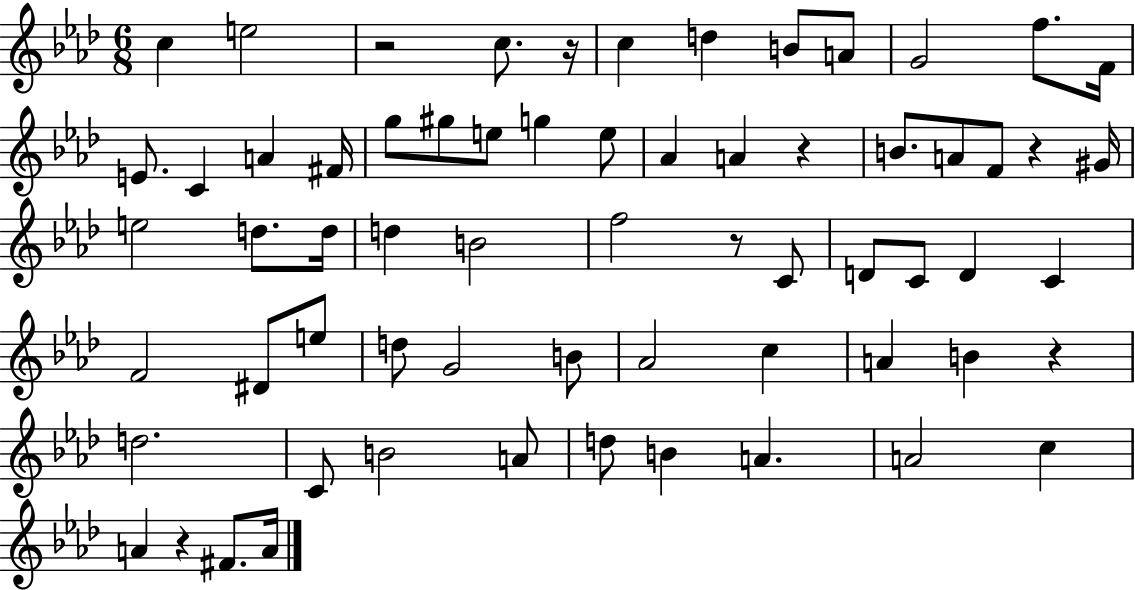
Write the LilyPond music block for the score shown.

{
  \clef treble
  \numericTimeSignature
  \time 6/8
  \key aes \major
  c''4 e''2 | r2 c''8. r16 | c''4 d''4 b'8 a'8 | g'2 f''8. f'16 | \break e'8. c'4 a'4 fis'16 | g''8 gis''8 e''8 g''4 e''8 | aes'4 a'4 r4 | b'8. a'8 f'8 r4 gis'16 | \break e''2 d''8. d''16 | d''4 b'2 | f''2 r8 c'8 | d'8 c'8 d'4 c'4 | \break f'2 dis'8 e''8 | d''8 g'2 b'8 | aes'2 c''4 | a'4 b'4 r4 | \break d''2. | c'8 b'2 a'8 | d''8 b'4 a'4. | a'2 c''4 | \break a'4 r4 fis'8. a'16 | \bar "|."
}